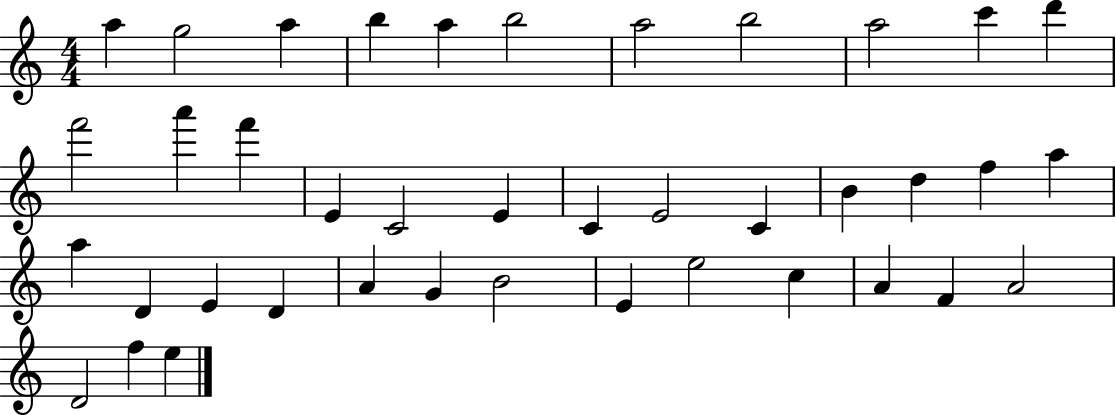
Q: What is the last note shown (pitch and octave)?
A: E5